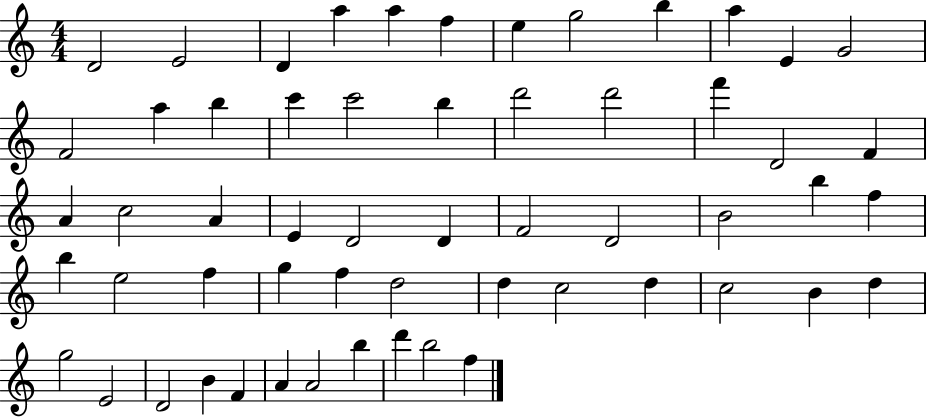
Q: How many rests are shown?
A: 0